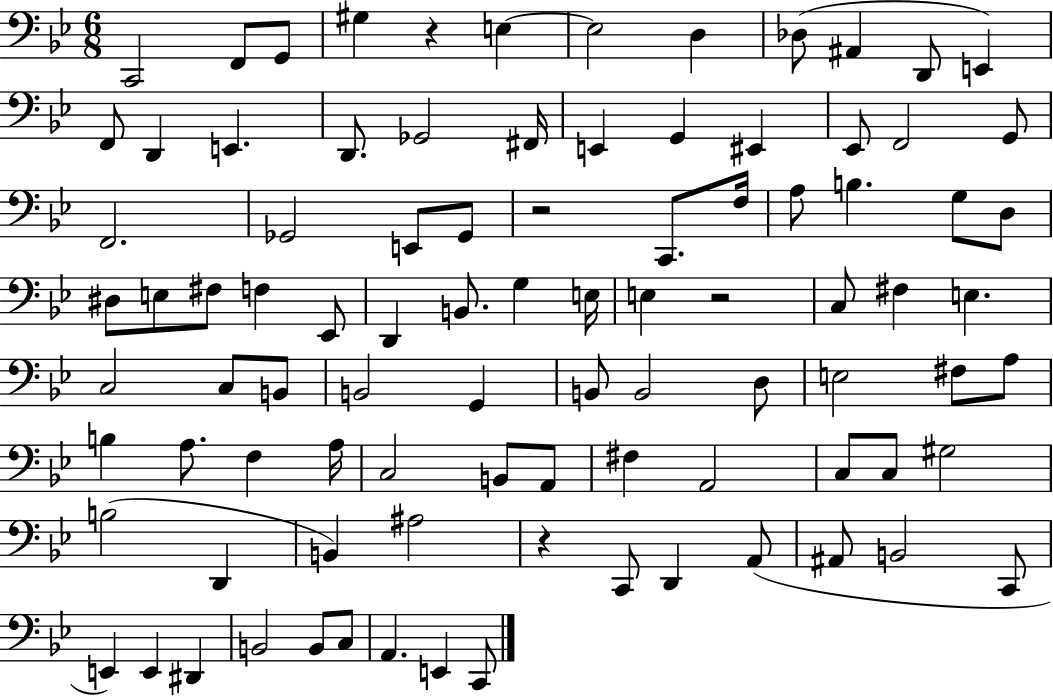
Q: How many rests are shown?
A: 4